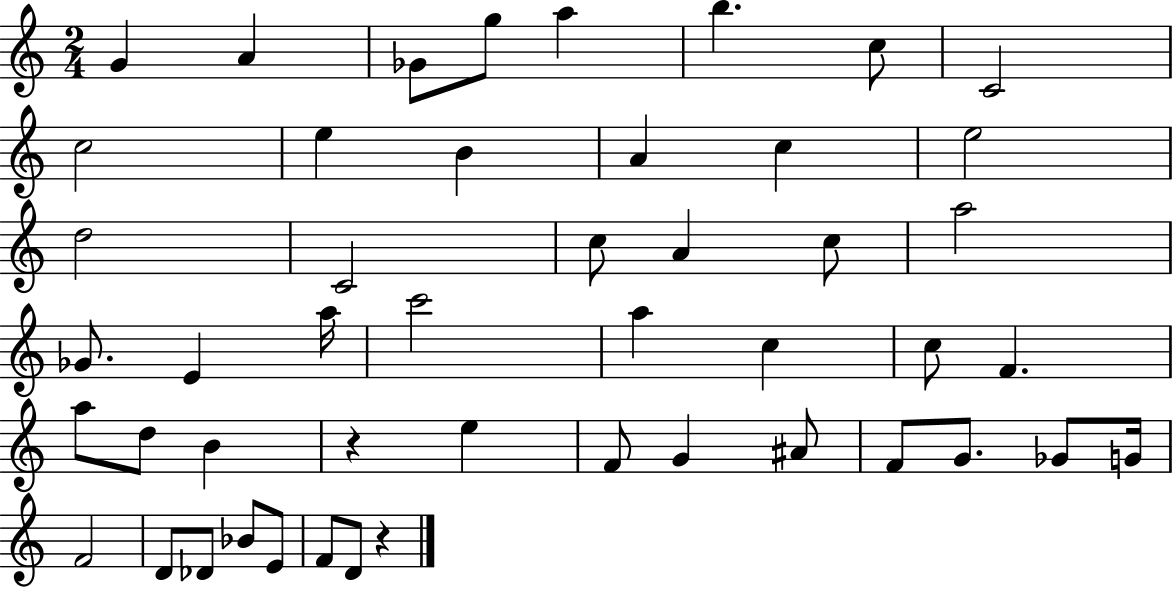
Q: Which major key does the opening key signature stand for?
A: C major